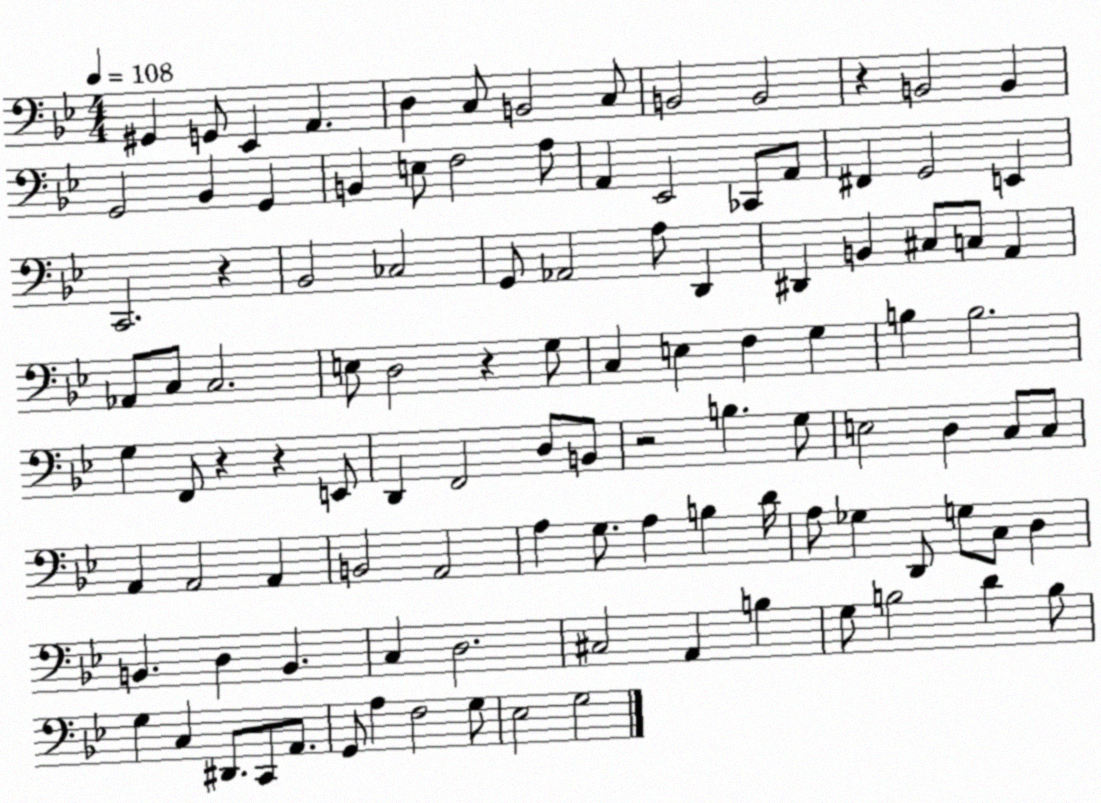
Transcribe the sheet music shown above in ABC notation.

X:1
T:
M:4/4
L:1/8
Q:1/4=108
K:Bb clef=bass
^G,,2 =G,, E,,2 A,,3 | D,2 C, =B,,4 C, | =B,,4 =B,,4 | z2 =B,,4 =B,,2 |
G,,4 B,,2 G,,2 | =B,,2 =E, F,4 A, | A,,2 E,,4 _C,, A,, | ^F,,2 G,,4 =E,,2 |
C,,6 z2 | B,,4 _C,4 | G,, _A,,4 =A, D,,2 | ^D,,2 =B,,2 ^C, =C, A,,2 |
_A,, C, C,6 | =E, D,4 z2 G, | C,2 =E,2 F,2 G,2 | =B,2 =B,6 |
G,2 F,, z2 z2 =E,, | D,,2 F,,4 D, =B,, | z4 =B,3 G, | =E,4 D,2 C, C, |
A,,2 A,,4 A,,2 | =B,,4 A,,4 | A,2 G,3/2 A,2 =B,2 D/2 | A, _G,2 D,, =G, C, D,2 |
=B,,3 D,2 =B,,3 | C,2 D,6 | ^C,4 A,,2 =B,2 | G, =B,4 D2 =B, |
G,2 C,2 ^D,,3/2 C,, A,,3/2 | G,, A,2 F,4 G, | E,4 G,4 |]